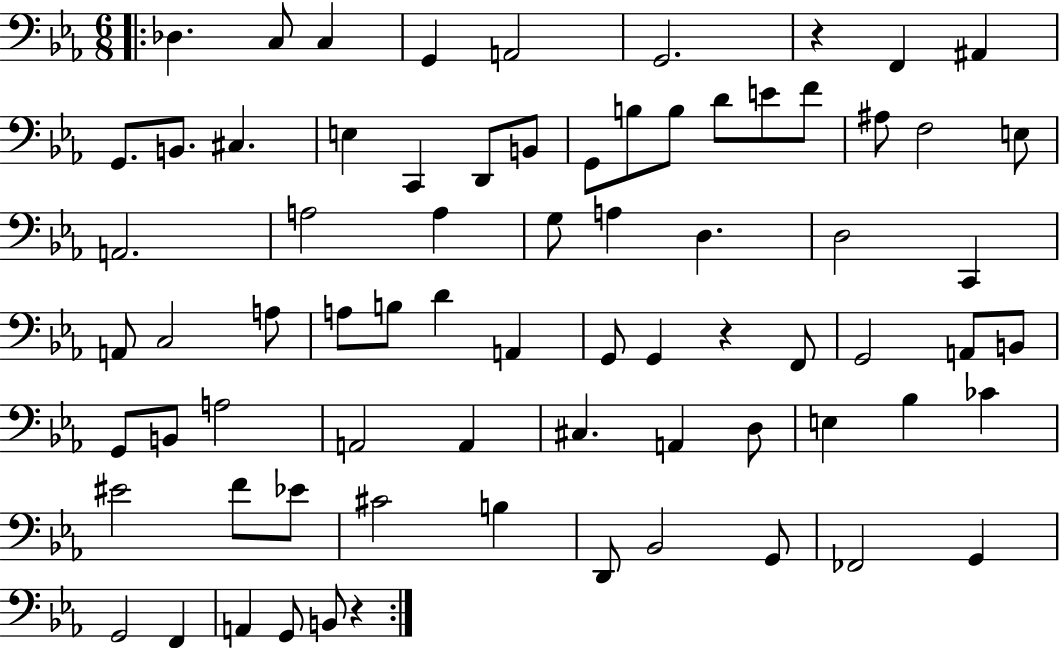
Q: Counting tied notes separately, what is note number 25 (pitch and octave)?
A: A2